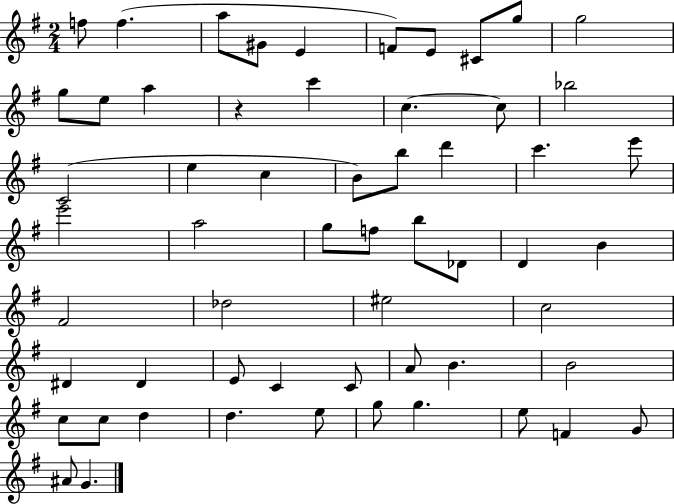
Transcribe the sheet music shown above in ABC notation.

X:1
T:
M:2/4
L:1/8
K:G
=f (=f3 | a ^G E2 | =F) E ^C g | g4 |
g e a2 | z2 c'2 | c3- c | _b4 |
(C4 | e2 c2 | B) b d'2 | c'3 e' |
e'4 | a4 | g =f b _D | D2 B2 |
F4 | _d4 | ^e4 | c4 |
^D2 ^D2 | E C2 C | A B3 | B4 |
c c d2 | d3 e | g g3 | e =F2 G |
^A G3 |]